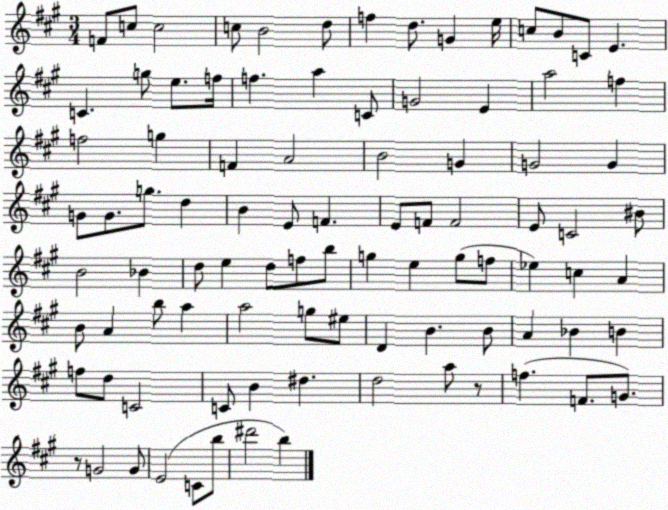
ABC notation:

X:1
T:
M:3/4
L:1/8
K:A
=F =c =c4 | =c B4 d | =f2 d3/2 =G2 e/2 | =c B =C E3 |
=C3 =g e3/2 =f/2 | =f3 a2 =C | =G4 E2 | a4 =f2 |
=f4 =g2 | =F2 A4 | B4 =G2 | =G4 =G2 |
=G =G3/2 =g3/2 d2 | B2 E =F3 | E =F =F4 | E =C4 ^B |
B4 _B2 | d e2 d =f b | =g2 e2 (=g =f | _e2) =c2 A2 |
B A2 b a2 | a4 =g ^e | D2 B3 B | A2 _B2 =B2 |
=f d =C4 | =C B2 ^d3 | d4 a z | (=f3 =F3/2 =G3/2) |
z =G4 =G | (E4 =C b | ^d'4 b2) |]